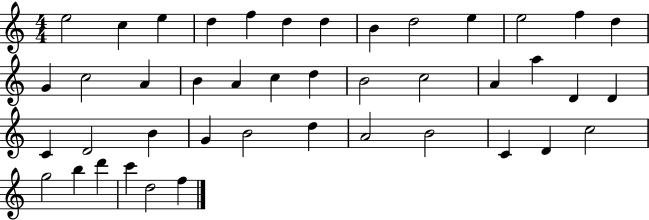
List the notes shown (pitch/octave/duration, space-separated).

E5/h C5/q E5/q D5/q F5/q D5/q D5/q B4/q D5/h E5/q E5/h F5/q D5/q G4/q C5/h A4/q B4/q A4/q C5/q D5/q B4/h C5/h A4/q A5/q D4/q D4/q C4/q D4/h B4/q G4/q B4/h D5/q A4/h B4/h C4/q D4/q C5/h G5/h B5/q D6/q C6/q D5/h F5/q